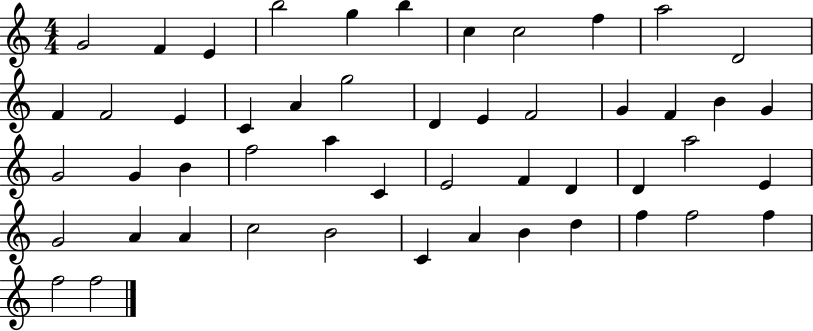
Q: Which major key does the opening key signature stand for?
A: C major